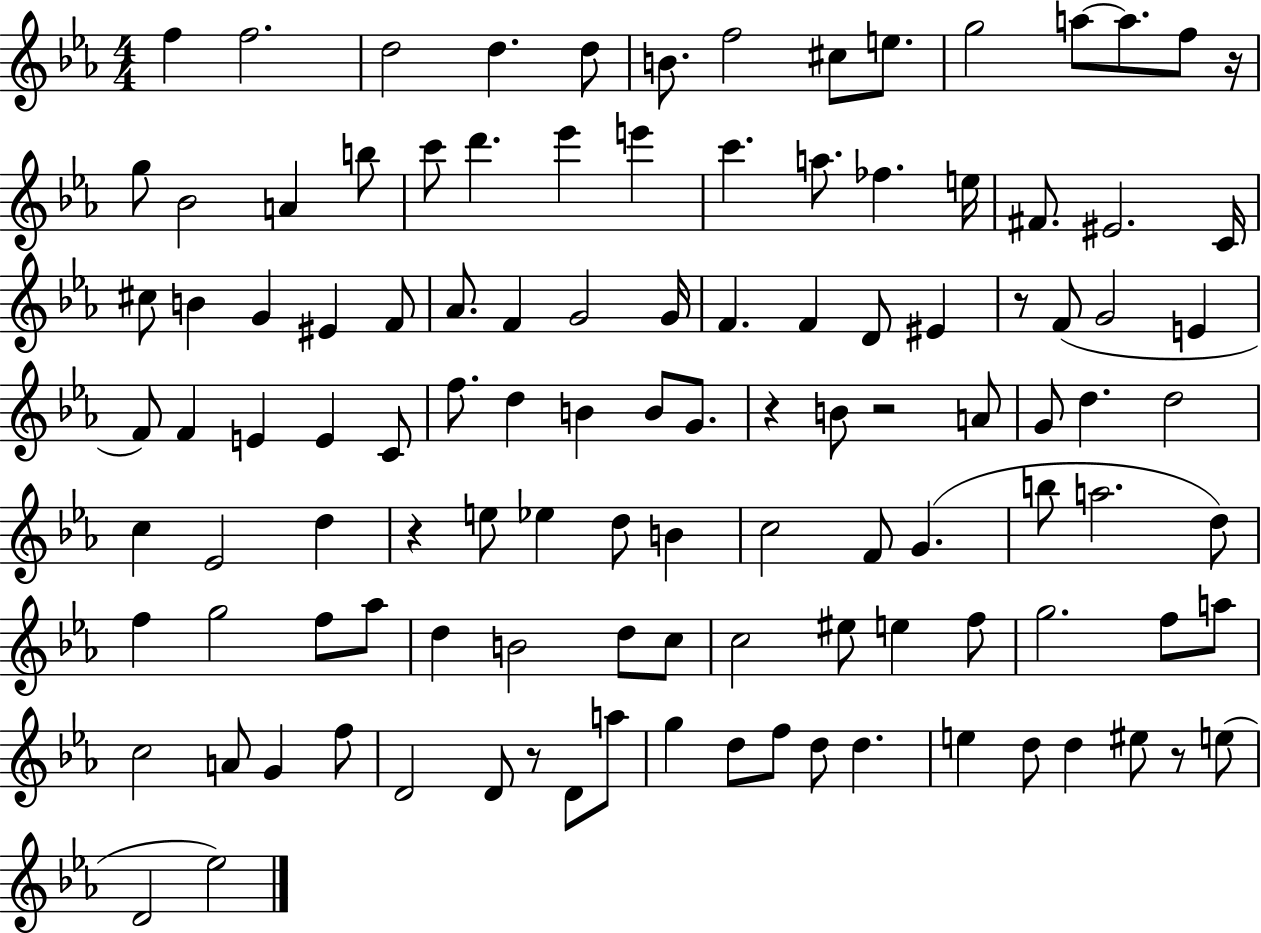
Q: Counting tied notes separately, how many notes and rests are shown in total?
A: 114